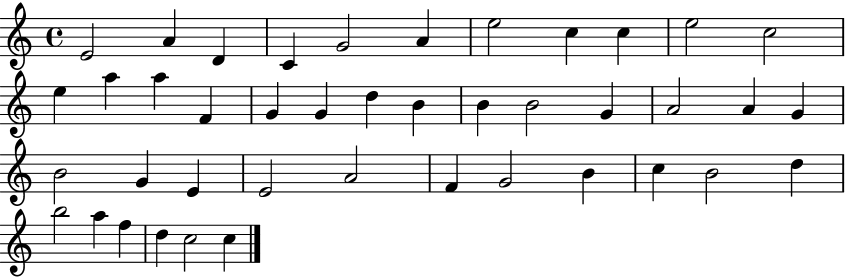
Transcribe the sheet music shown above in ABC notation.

X:1
T:
M:C
L:1/8
K:C
E4 A2 D2 | C2 G4 A2 | e4 c2 c2 | e4 c4 |
e2 a2 a2 F2 | G2 G2 d2 B2 | B2 B4 G2 | A4 A2 G2 |
B4 G2 E2 | E4 A4 | F2 G4 B2 | c2 B4 d2 |
b4 a2 f2 | d2 c4 c2 |]